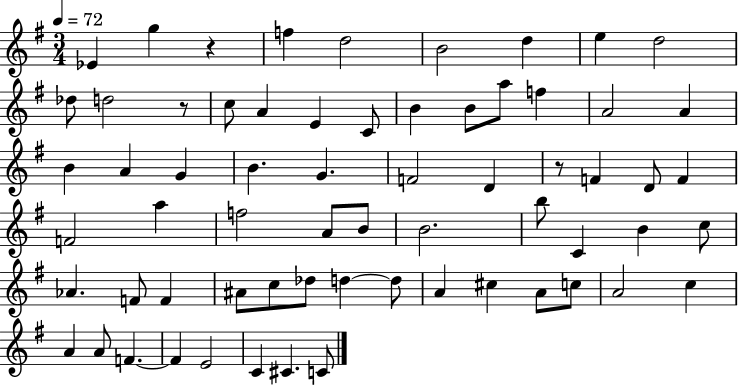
X:1
T:
M:3/4
L:1/8
Q:1/4=72
K:G
_E2 g2 z2 | =f2 d4 | B4 d2 | e2 d4 |
_d =d4 z | c A2 E2 C | B2 B a =f2 | A4 A2 |
B2 A2 G2 | B3 G3 | =F4 D2 | z =F2 D =F2 |
=F4 a2 | =f4 A B | B6 | b C2 B2 c |
_A3 =F =F2 | ^A c _d =d2- =d | A2 ^c2 A =c | A4 c2 |
A2 A =F3- | =F2 E4 | C2 ^C3 =C |]